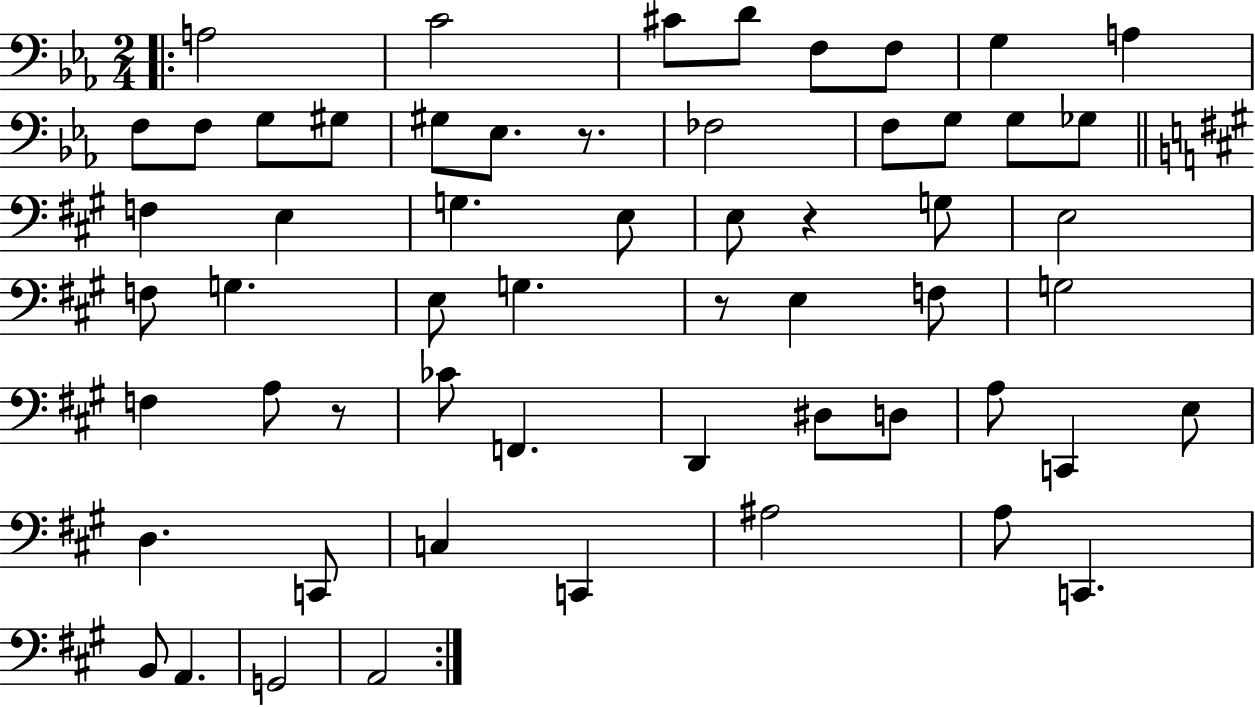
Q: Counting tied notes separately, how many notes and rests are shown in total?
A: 58